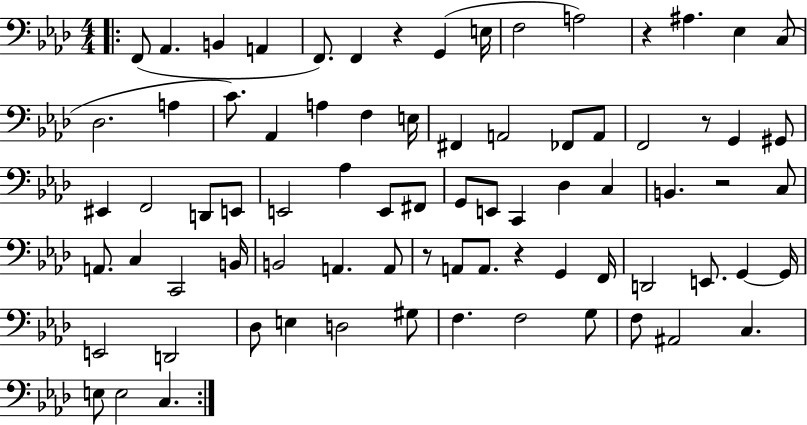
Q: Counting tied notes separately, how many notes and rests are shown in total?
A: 78